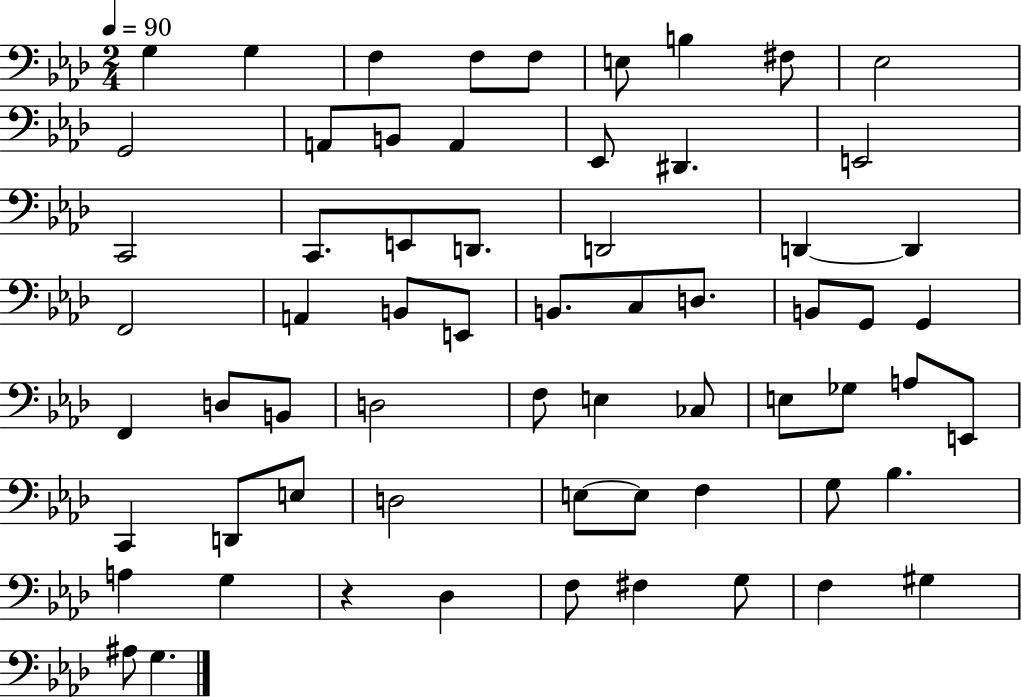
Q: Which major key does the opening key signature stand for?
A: Ab major